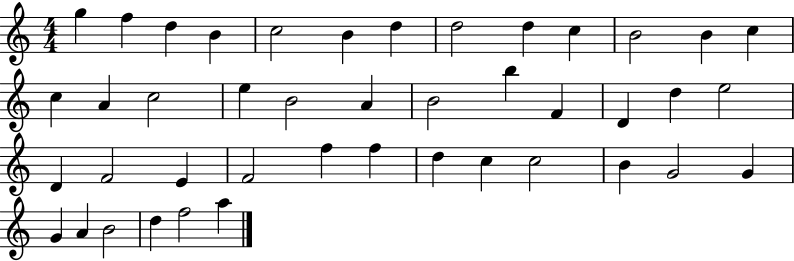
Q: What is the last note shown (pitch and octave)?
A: A5